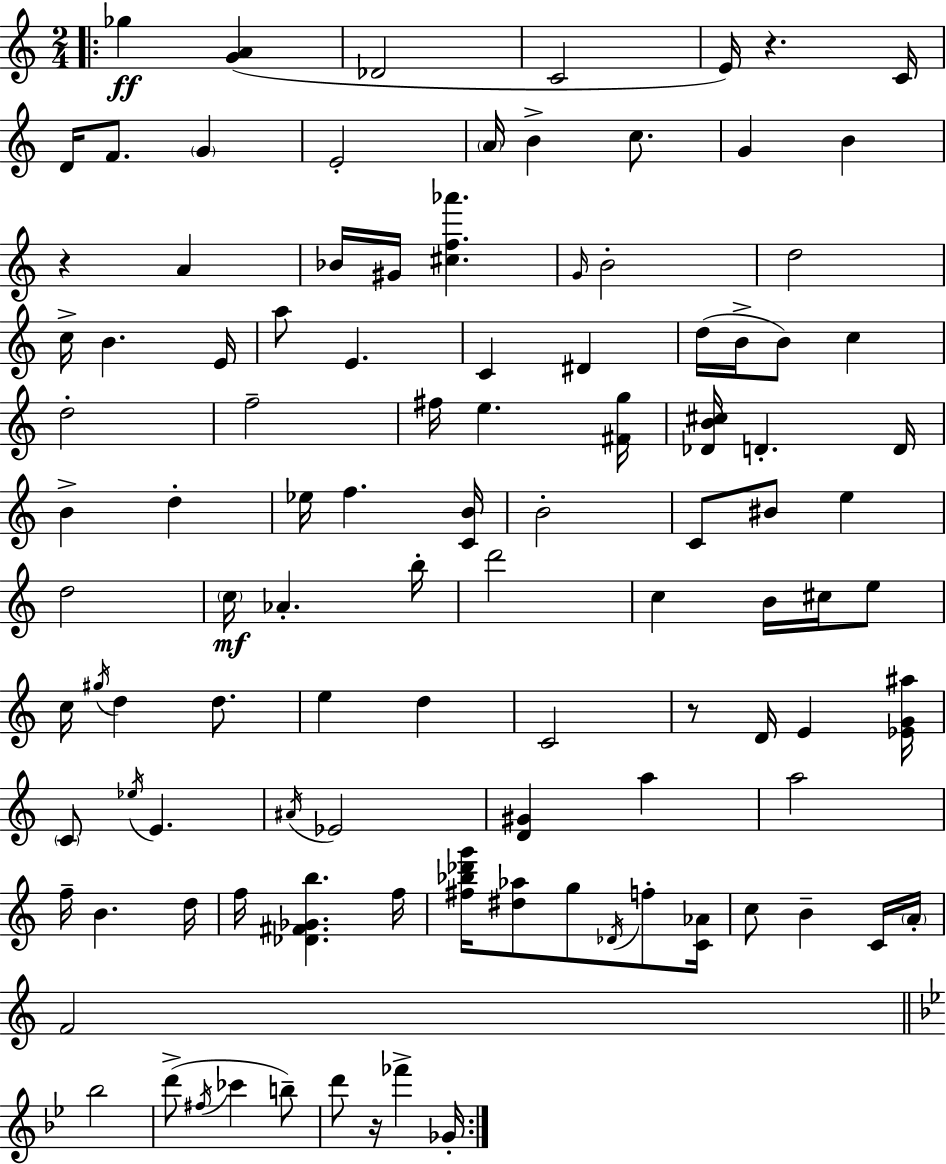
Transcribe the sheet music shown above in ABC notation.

X:1
T:
M:2/4
L:1/8
K:Am
|: !ff!_g2 ([=GA]2 | _D4 | C4 | E/2) z3 C/2 |
D/2 F3/2 G2 | .E4 | A/2 !accent!B2 c3/2 | G2 B2 |
z2 A2 | _B/2 ^G/2 [^cf_a']3 | {G/2} .B4 | d4 |
!accent!c/2 B3 E/2 | a E3 | C2 ^D2 | (d/2 !accent!B/2 B) c2 |
.d4 | !tenuto!f4 | ^f/2 e3 [^Fg]/2 | [_DB^c]/2 .=D3 =D/2 |
!accent!B2 .d2 | _e/2 f3 [CB]/2 | .B4 | C ^B e2 |
d4 | !mf!c/2 ._A3 .b/2 | d'4 | c2 B/2 ^c/2 e |
c/2 {/^g/2} d2 d3/2 | e2 d2 | C4 | z D/2 E2 [_EG^a]/2 |
C {/_e/2} =E3 | {/^A/2} _E4 | [D^G]2 a2 | a4 |
!tenuto!f/2 B3 d/2 | f/2 [_D^F_Gb]3 =f/2 | [^f_b_d'g']/2 [^d_a] g {/_D/2} .=f [C_A]/2 | c !tenuto!B2 C/2 .A/2 |
F4 ||
K:Gm
b4 | (!accent!d' {/^f/2} _c'2 !tenuto!=b) | d' z/2 !accent!_f'2 ._G/2 :|